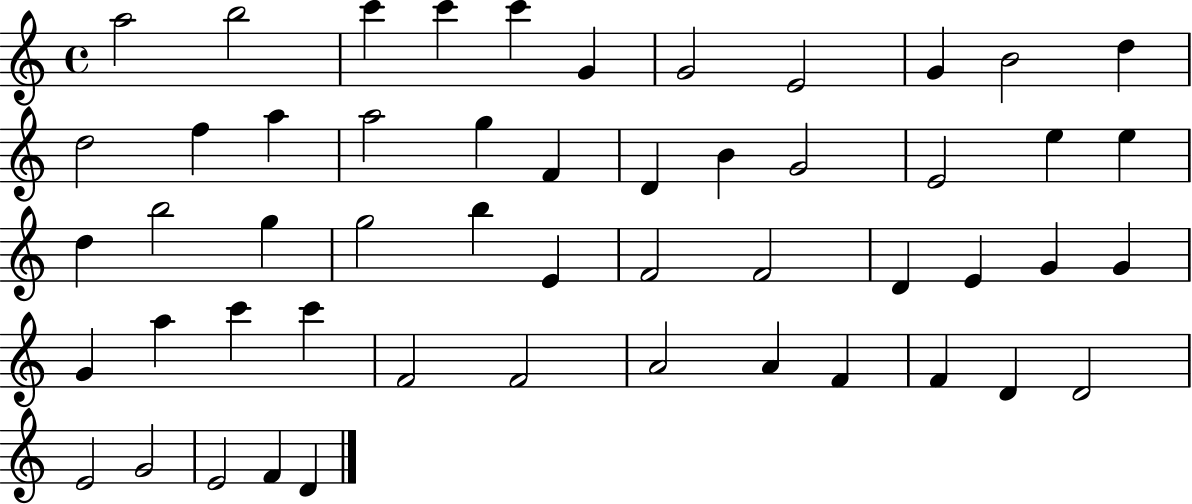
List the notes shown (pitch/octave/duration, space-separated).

A5/h B5/h C6/q C6/q C6/q G4/q G4/h E4/h G4/q B4/h D5/q D5/h F5/q A5/q A5/h G5/q F4/q D4/q B4/q G4/h E4/h E5/q E5/q D5/q B5/h G5/q G5/h B5/q E4/q F4/h F4/h D4/q E4/q G4/q G4/q G4/q A5/q C6/q C6/q F4/h F4/h A4/h A4/q F4/q F4/q D4/q D4/h E4/h G4/h E4/h F4/q D4/q